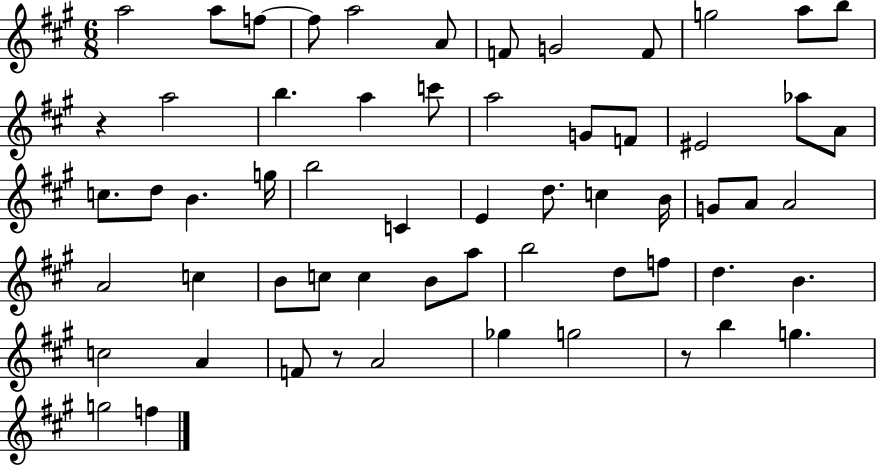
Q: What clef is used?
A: treble